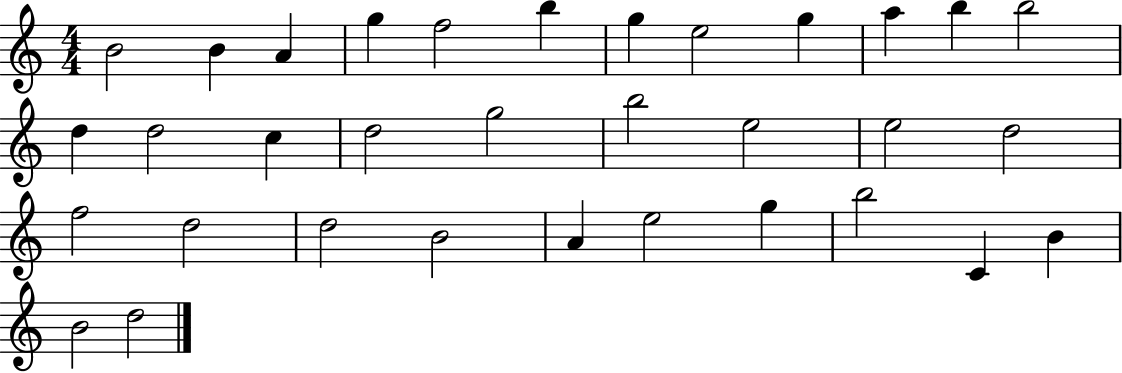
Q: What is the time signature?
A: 4/4